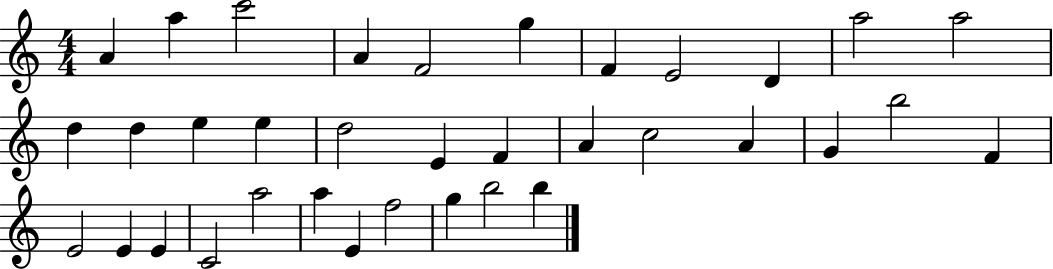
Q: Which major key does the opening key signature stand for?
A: C major